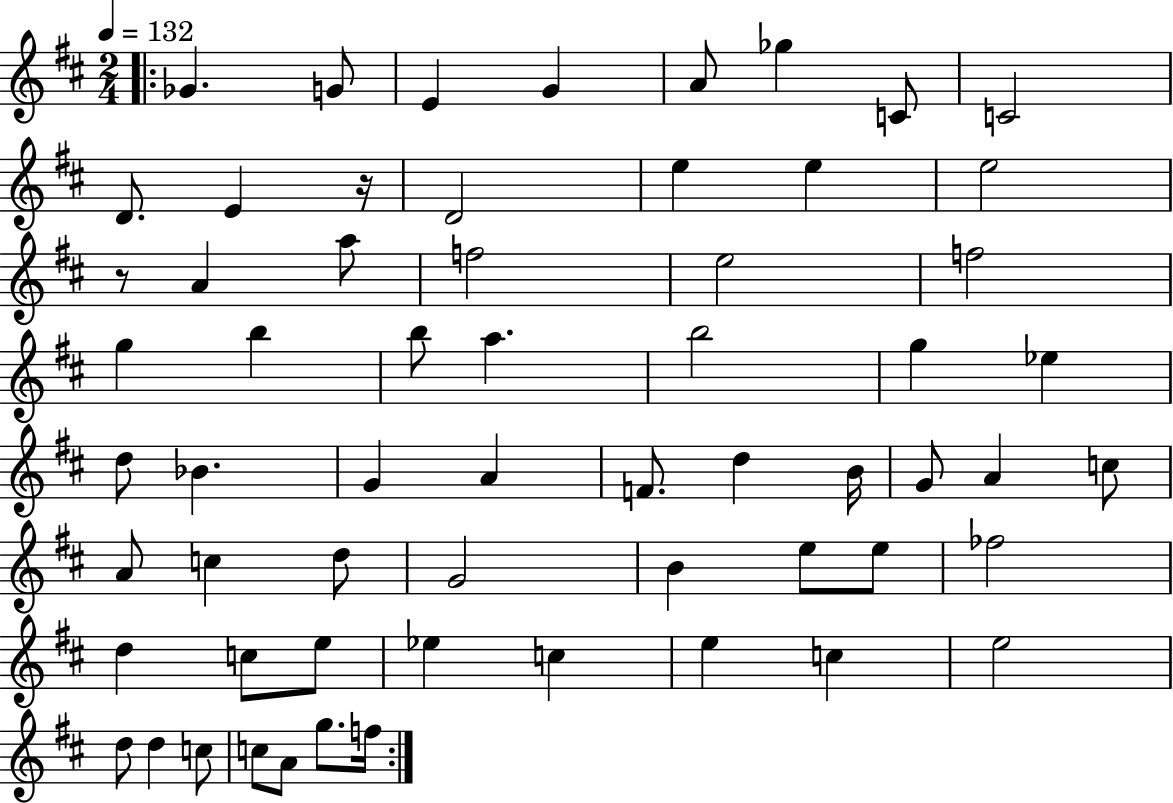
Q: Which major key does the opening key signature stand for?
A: D major